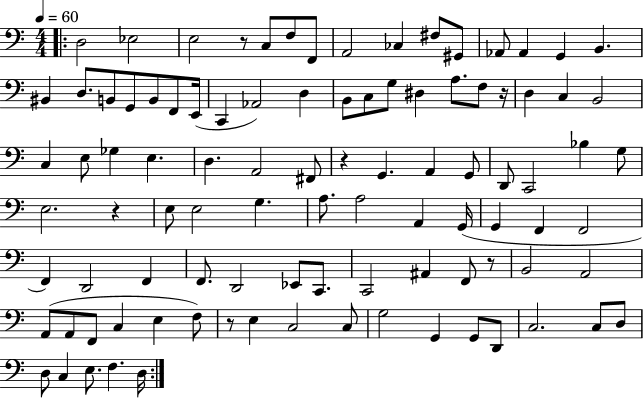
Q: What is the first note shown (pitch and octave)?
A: D3